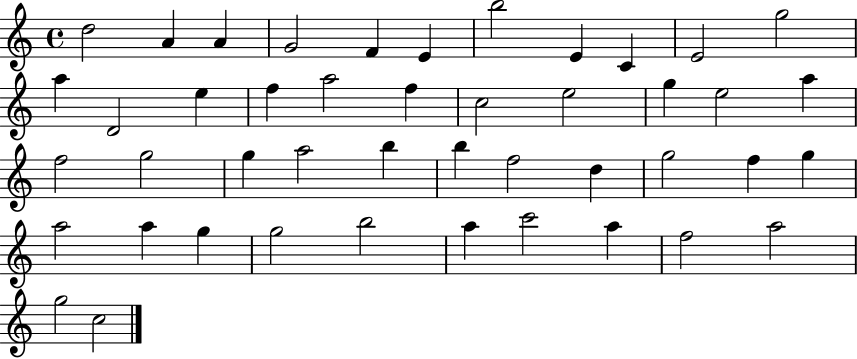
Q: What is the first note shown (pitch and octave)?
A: D5